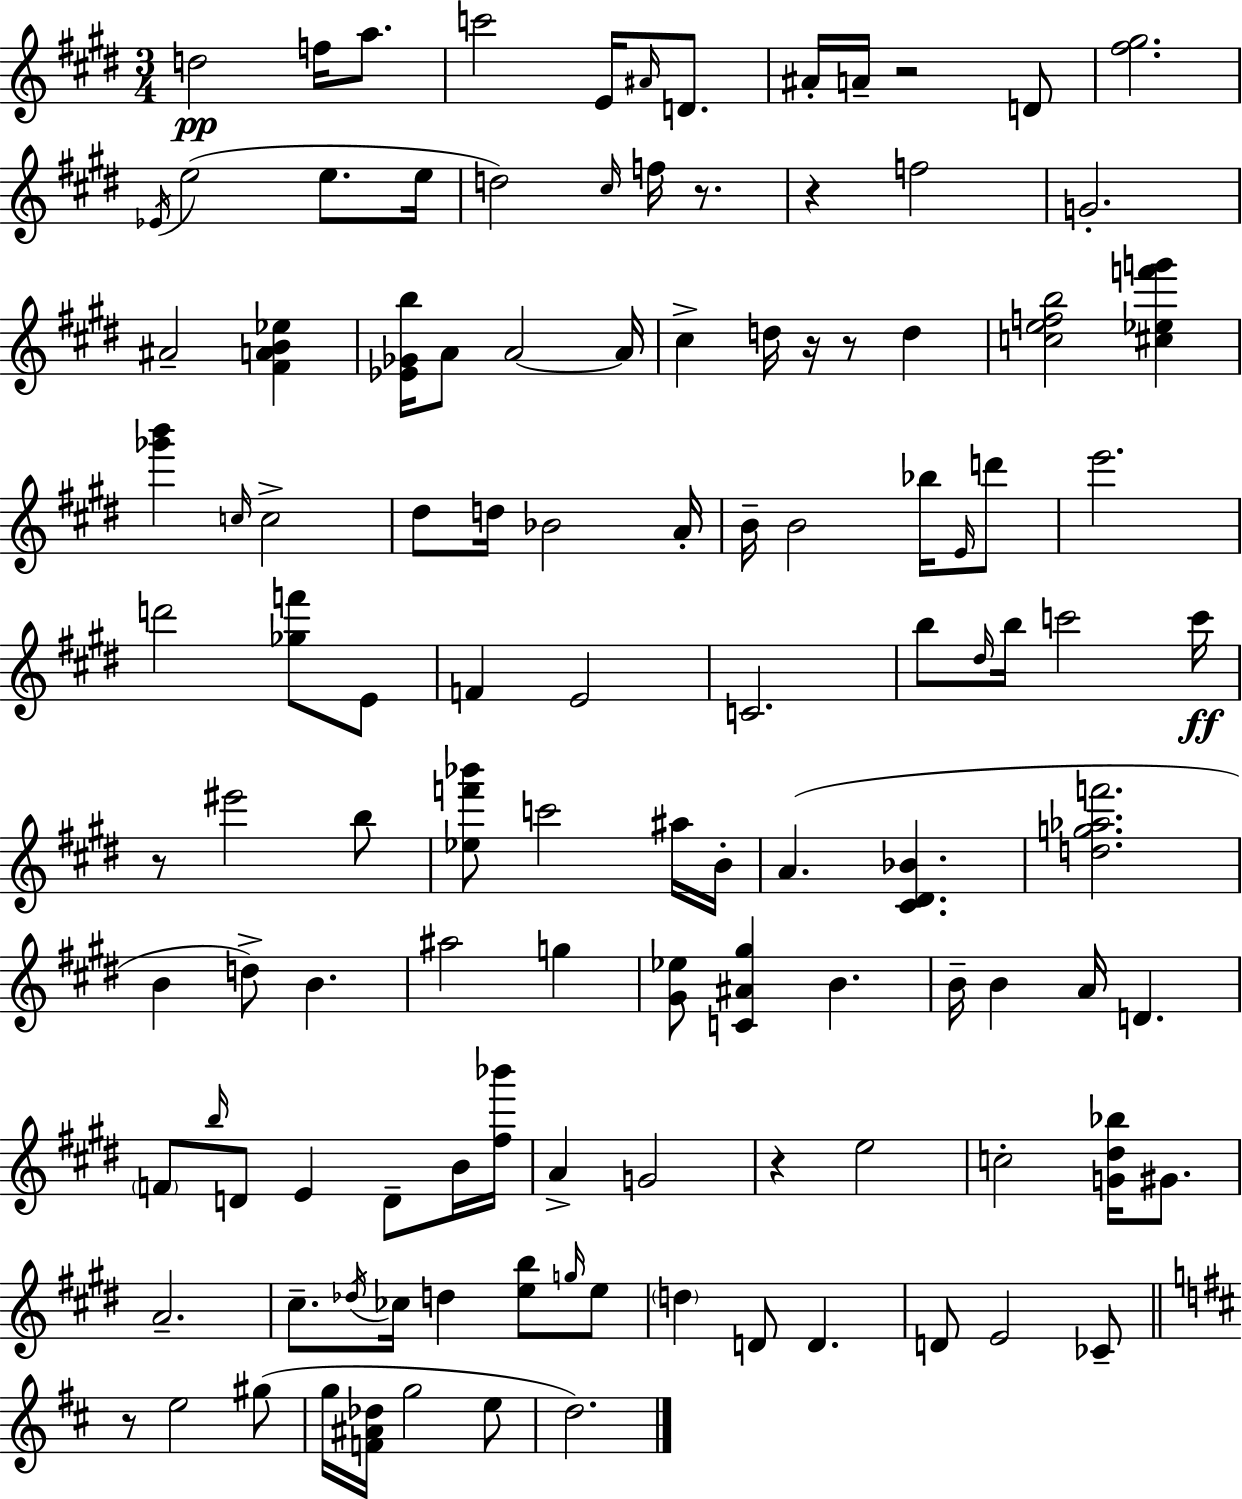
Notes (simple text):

D5/h F5/s A5/e. C6/h E4/s {A#4/s} D4/e. A#4/s A4/s R/h D4/e [F#5,G#5]/h. {Eb4/s} E5/h E5/e. E5/s D5/h {C#5/s} F5/s R/e. R/q F5/h G4/h. A#4/h [F#4,A4,B4,Eb5]/q [Eb4,Gb4,B5]/s A4/e A4/h A4/s C#5/q D5/s R/s R/e D5/q [C5,E5,F5,B5]/h [C#5,Eb5,F6,G6]/q [Gb6,B6]/q {C5/s} C5/h D#5/e D5/s Bb4/h A4/s B4/s B4/h Bb5/s {E4/s} D6/e E6/h. D6/h [Gb5,F6]/e E4/e F4/q E4/h C4/h. B5/e {D#5/s} B5/s C6/h C6/s R/e E#6/h B5/e [Eb5,F6,Bb6]/e C6/h A#5/s B4/s A4/q. [C#4,D#4,Bb4]/q. [D5,G5,Ab5,F6]/h. B4/q D5/e B4/q. A#5/h G5/q [G#4,Eb5]/e [C4,A#4,G#5]/q B4/q. B4/s B4/q A4/s D4/q. F4/e {B5/s} D4/e E4/q D4/e B4/s [F#5,Bb6]/s A4/q G4/h R/q E5/h C5/h [G4,D#5,Bb5]/s G#4/e. A4/h. C#5/e. {Db5/s} Cb5/s D5/q [E5,B5]/e {G5/s} E5/e D5/q D4/e D4/q. D4/e E4/h Cb4/e R/e E5/h G#5/e G5/s [F4,A#4,Db5]/s G5/h E5/e D5/h.